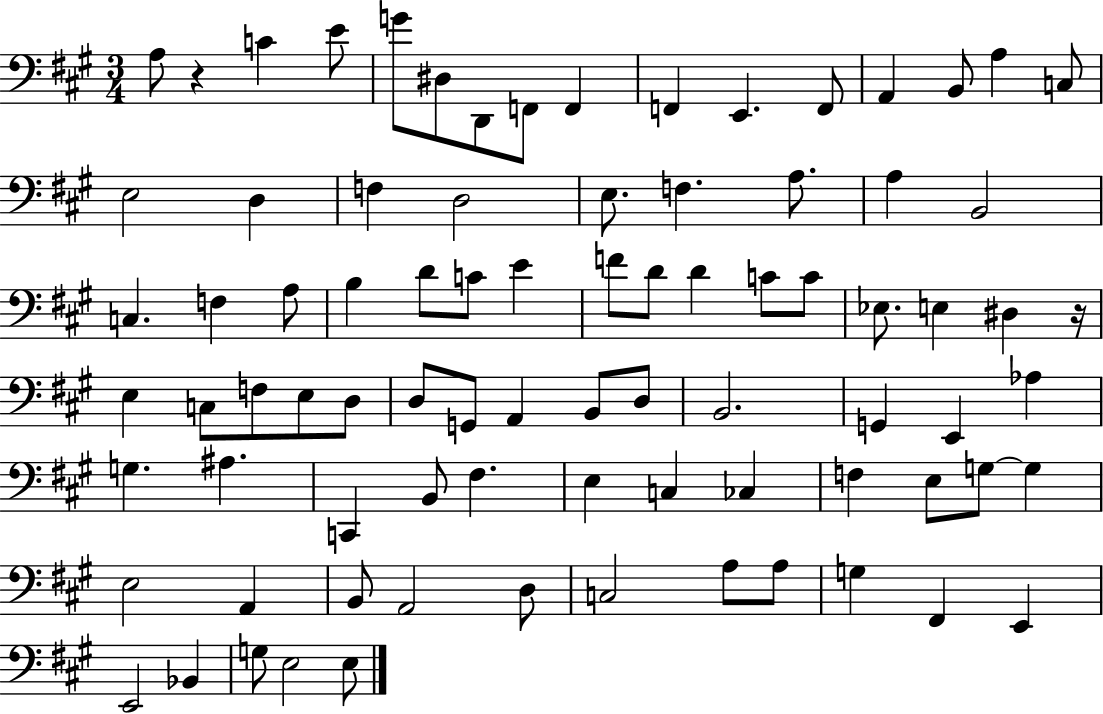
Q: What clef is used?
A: bass